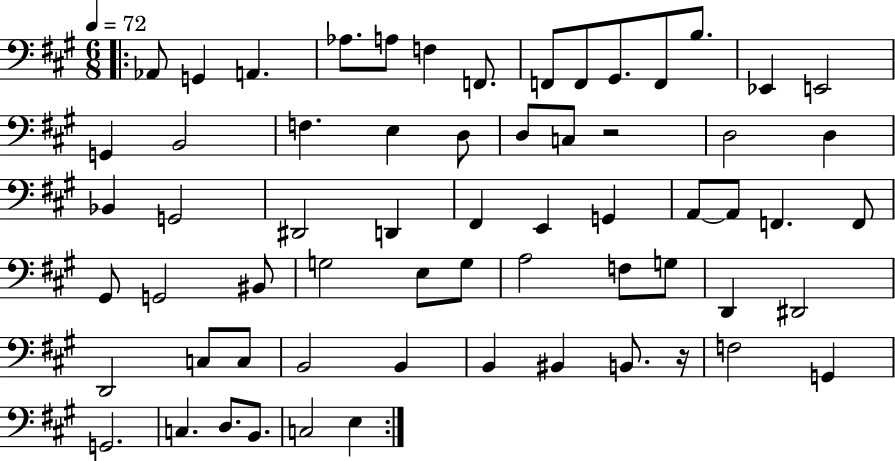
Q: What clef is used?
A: bass